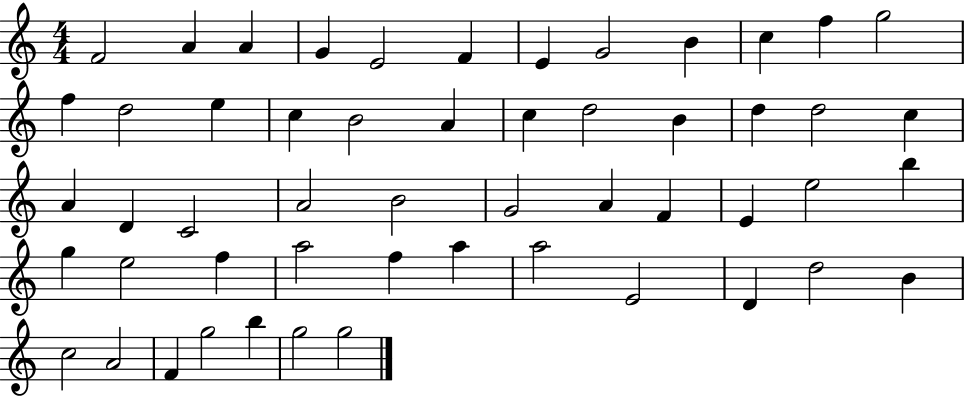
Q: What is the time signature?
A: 4/4